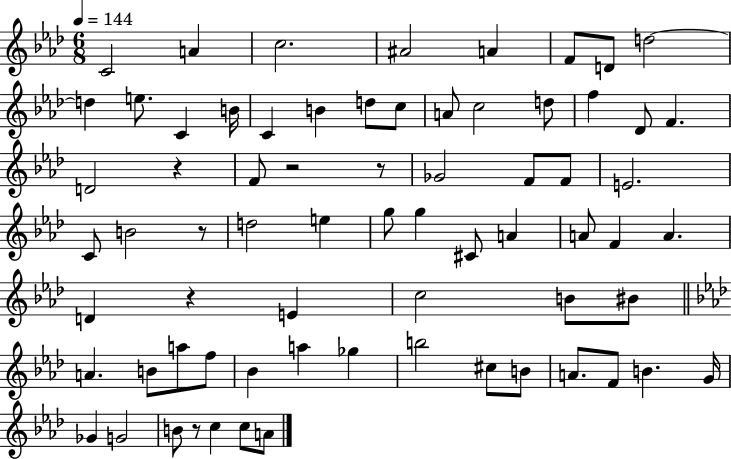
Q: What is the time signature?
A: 6/8